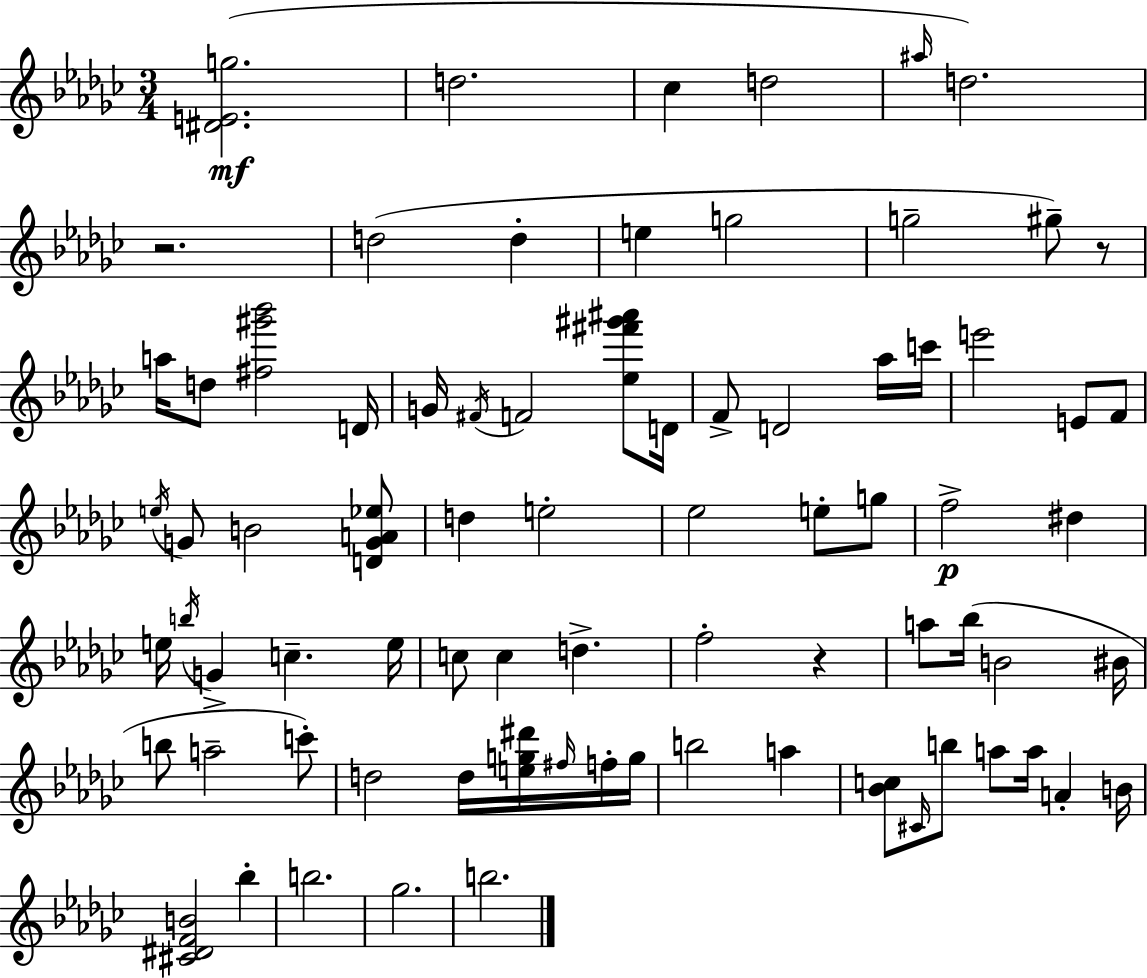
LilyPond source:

{
  \clef treble
  \numericTimeSignature
  \time 3/4
  \key ees \minor
  <dis' e' g''>2.(\mf | d''2. | ces''4 d''2 | \grace { ais''16 }) d''2. | \break r2. | d''2( d''4-. | e''4 g''2 | g''2-- gis''8--) r8 | \break a''16 d''8 <fis'' gis''' bes'''>2 d'16 | g'16 \acciaccatura { fis'16 } f'2 <ees'' fis''' gis''' ais'''>8 d'16 | f'8-> d'2 aes''16 c'''16 | e'''2 e'8 f'8 | \break \acciaccatura { e''16 } g'8 b'2 <d' g' a' ees''>8 | d''4 e''2-. | ees''2 e''8-. g''8 | f''2->\p dis''4 | \break e''16 \acciaccatura { b''16 } g'4-> c''4.-- e''16 | c''8 c''4 d''4.-> | f''2-. r4 | a''8 bes''16( b'2 bis'16 | \break b''8 a''2-- c'''8-.) | d''2 d''16 <e'' g'' dis'''>16 \grace { fis''16 } f''16-. g''16 | b''2 a''4 | <bes' c''>8 \grace { cis'16 } b''8 a''8 a''16 a'4-. b'16 | \break <cis' dis' f' b'>2 bes''4-. | b''2. | ges''2. | b''2. | \break \bar "|."
}